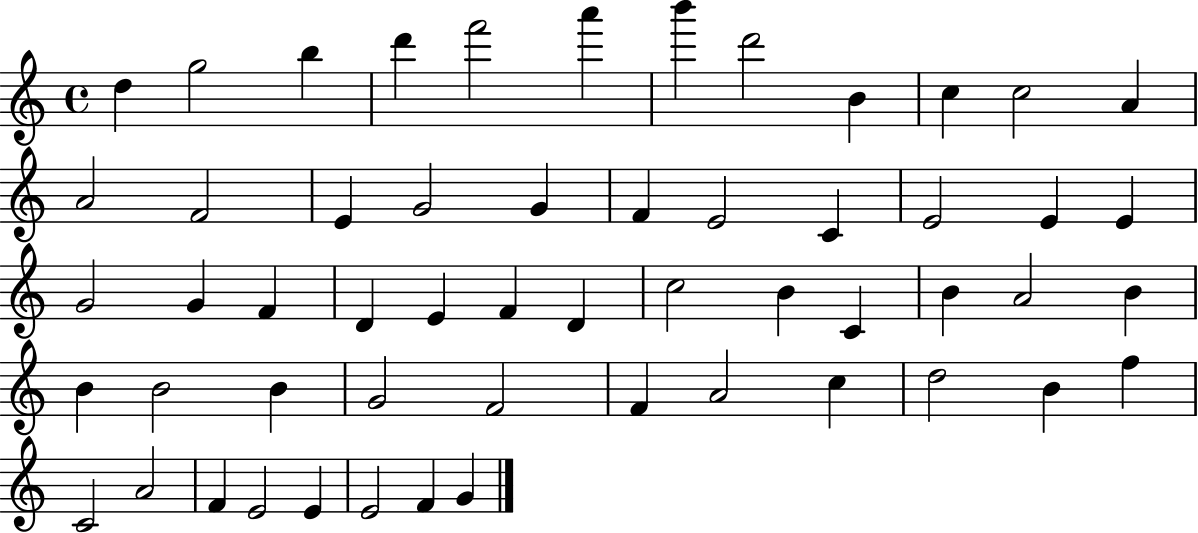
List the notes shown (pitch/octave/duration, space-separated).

D5/q G5/h B5/q D6/q F6/h A6/q B6/q D6/h B4/q C5/q C5/h A4/q A4/h F4/h E4/q G4/h G4/q F4/q E4/h C4/q E4/h E4/q E4/q G4/h G4/q F4/q D4/q E4/q F4/q D4/q C5/h B4/q C4/q B4/q A4/h B4/q B4/q B4/h B4/q G4/h F4/h F4/q A4/h C5/q D5/h B4/q F5/q C4/h A4/h F4/q E4/h E4/q E4/h F4/q G4/q